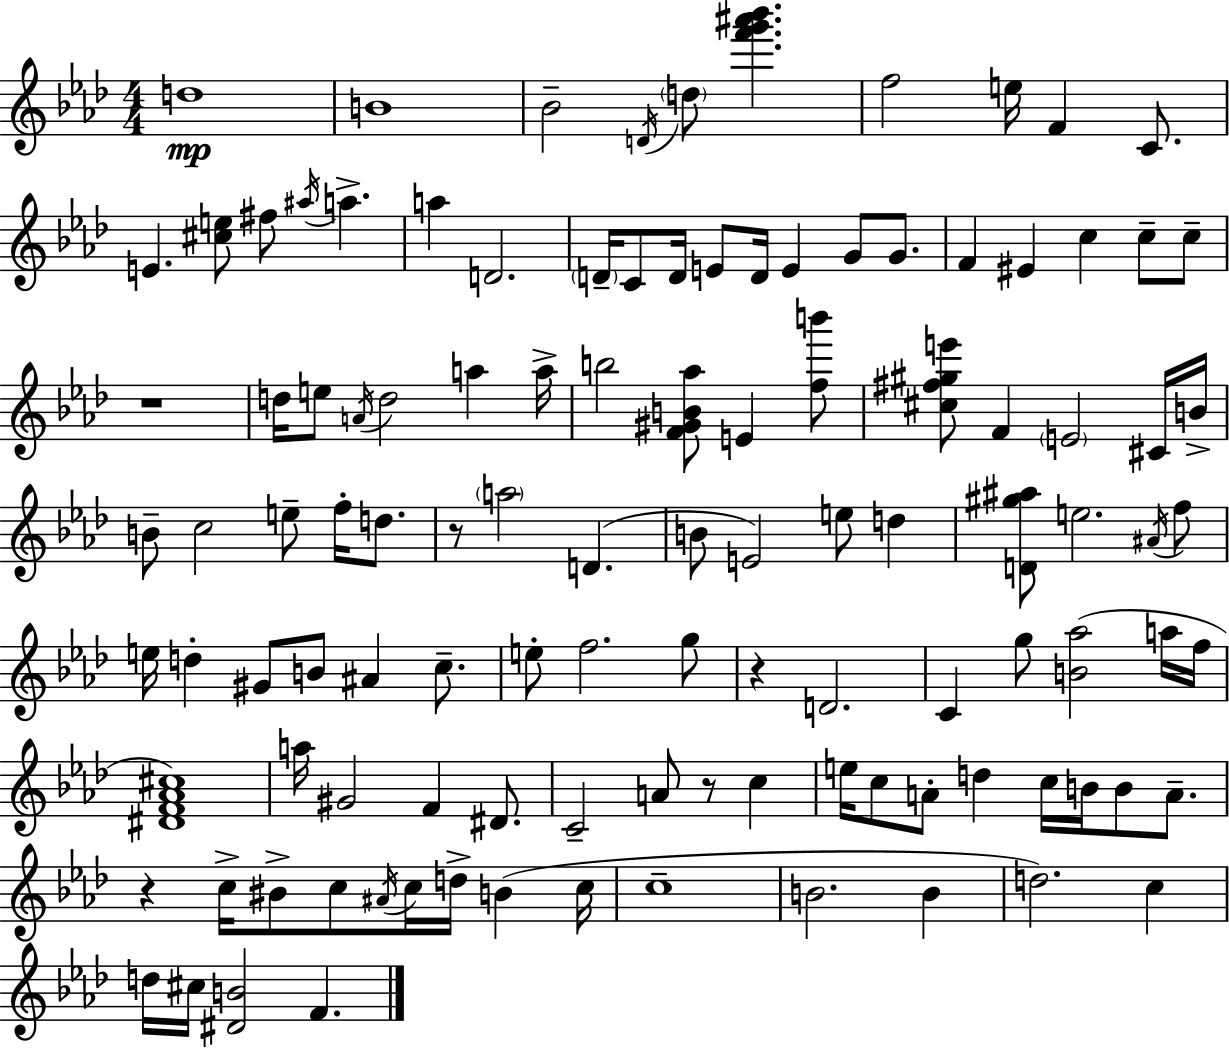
D5/w B4/w Bb4/h {D4/s} D5/e [F6,G6,A#6,Bb6]/q. F5/h E5/s F4/q C4/e. E4/q. [C#5,E5]/e F#5/e {A#5/s} A5/q. A5/q D4/h. D4/s C4/e D4/s E4/e D4/s E4/q G4/e G4/e. F4/q E#4/q C5/q C5/e C5/e R/w D5/s E5/e {A4/s} D5/h A5/q A5/s B5/h [F4,G#4,B4,Ab5]/e E4/q [F5,B6]/e [C#5,F#5,G#5,E6]/e F4/q E4/h C#4/s B4/s B4/e C5/h E5/e F5/s D5/e. R/e A5/h D4/q. B4/e E4/h E5/e D5/q [D4,G#5,A#5]/e E5/h. {A#4/s} F5/e E5/s D5/q G#4/e B4/e A#4/q C5/e. E5/e F5/h. G5/e R/q D4/h. C4/q G5/e [B4,Ab5]/h A5/s F5/s [D#4,F4,Ab4,C#5]/w A5/s G#4/h F4/q D#4/e. C4/h A4/e R/e C5/q E5/s C5/e A4/e D5/q C5/s B4/s B4/e A4/e. R/q C5/s B#4/e C5/e {A#4/s} C5/s D5/s B4/q C5/s C5/w B4/h. B4/q D5/h. C5/q D5/s C#5/s [D#4,B4]/h F4/q.